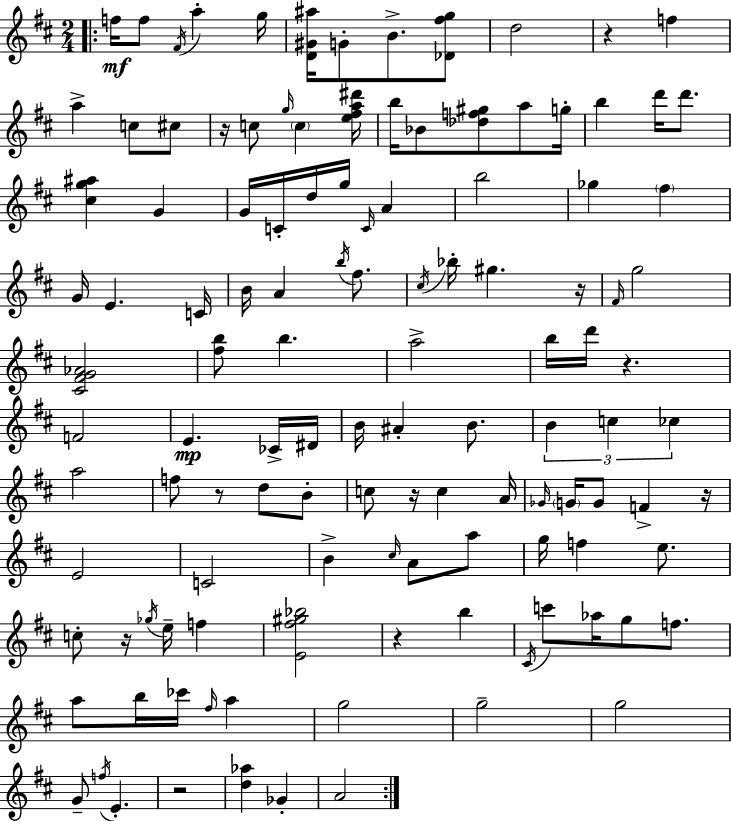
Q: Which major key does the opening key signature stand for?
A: D major